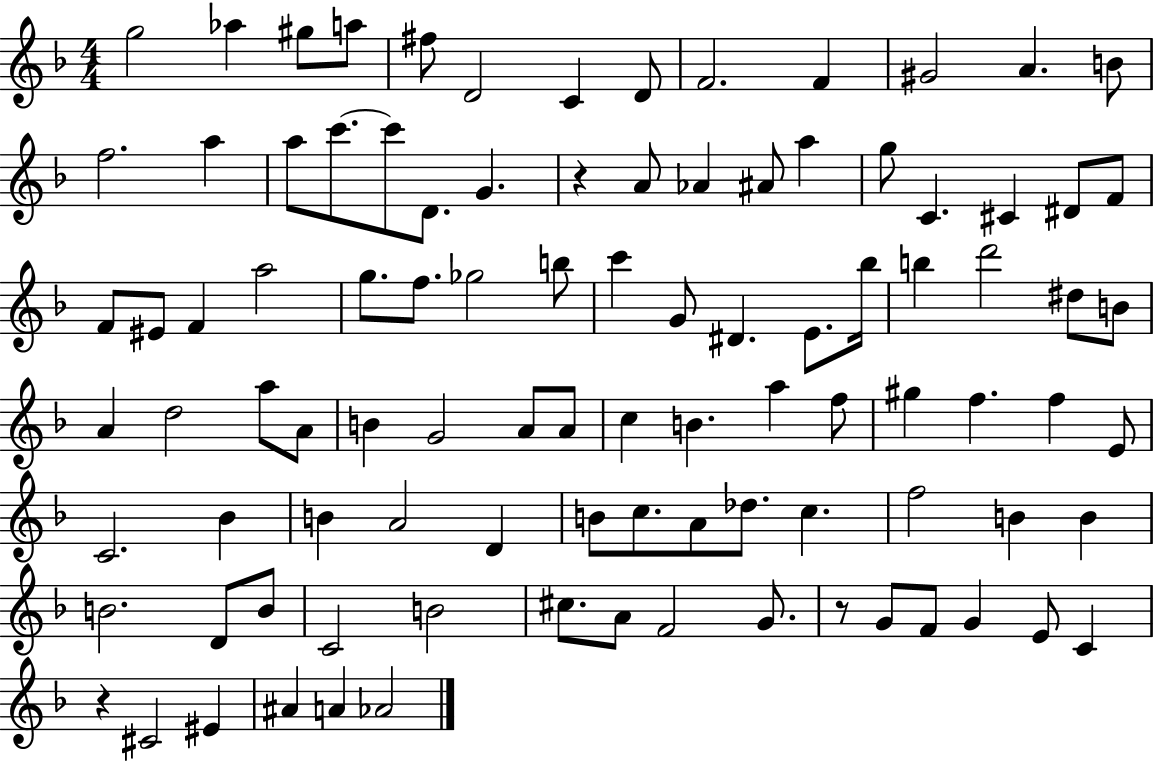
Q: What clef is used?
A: treble